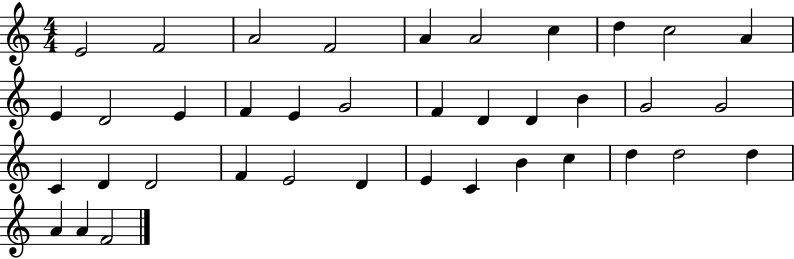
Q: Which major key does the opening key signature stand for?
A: C major